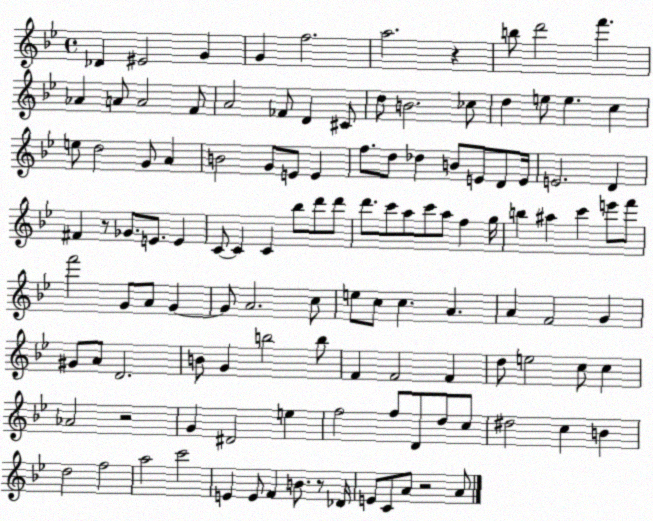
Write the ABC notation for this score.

X:1
T:
M:C
L:1/8
K:Bb
_D2 ^E4 G2 | G2 f6 | a6 z2 | =b d'4 f'3 |
_A2 =A =A4 F | A4 _F D2 ^C | d =B6 _c | d2 =e =e3 c2 |
=e d4 G A2 | =B4 G =E =E2 | f3/2 d _d2 =B =E =D =E/2 | =E6 D2 |
^F2 z _G3/2 =E3/2 =E2 | C- C2 C2 b d' d' | d'3/2 c' a c' a f2 g/2 | =b2 ^a2 c'2 =e' f' |
f'4 G A G2- | G A6 c | =e c c3 A3 | A2 F4 G2 |
^G A D6 | =B G2 =b4 =b | F2 F4 F2 | d =e4 c c2 |
_A4 z4 | G2 ^D4 =e2 | f4 f D d c | ^d4 c2 =B2 |
d4 f4 | a4 c'4 | =E2 =E F2 =B3/2 z _D/2 | =E C A z4 A |]